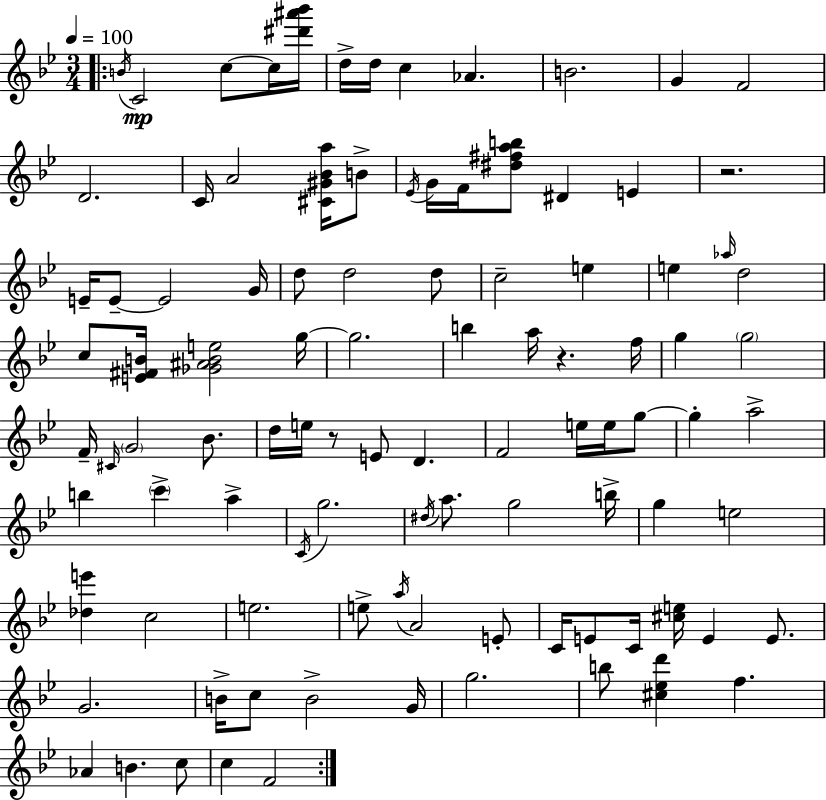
{B4/s} C4/h C5/e C5/s [D#6,A#6,Bb6]/s D5/s D5/s C5/q Ab4/q. B4/h. G4/q F4/h D4/h. C4/s A4/h [C#4,G#4,Bb4,A5]/s B4/e {Eb4/s} G4/s F4/s [D#5,F#5,A5,B5]/e D#4/q E4/q R/h. E4/s E4/e E4/h G4/s D5/e D5/h D5/e C5/h E5/q E5/q {Ab5/s} D5/h C5/e [E4,F#4,B4]/s [Gb4,A#4,B4,E5]/h G5/s G5/h. B5/q A5/s R/q. F5/s G5/q G5/h F4/s {C#4/s} G4/h Bb4/e. D5/s E5/s R/e E4/e D4/q. F4/h E5/s E5/s G5/e G5/q A5/h B5/q C6/q A5/q {C4/s} G5/h. {D#5/s} A5/e. G5/h B5/s G5/q E5/h [Db5,E6]/q C5/h E5/h. E5/e {A5/s} A4/h E4/e C4/s E4/e C4/s [C#5,E5]/s E4/q E4/e. G4/h. B4/s C5/e B4/h G4/s G5/h. B5/e [C#5,Eb5,D6]/q F5/q. Ab4/q B4/q. C5/e C5/q F4/h